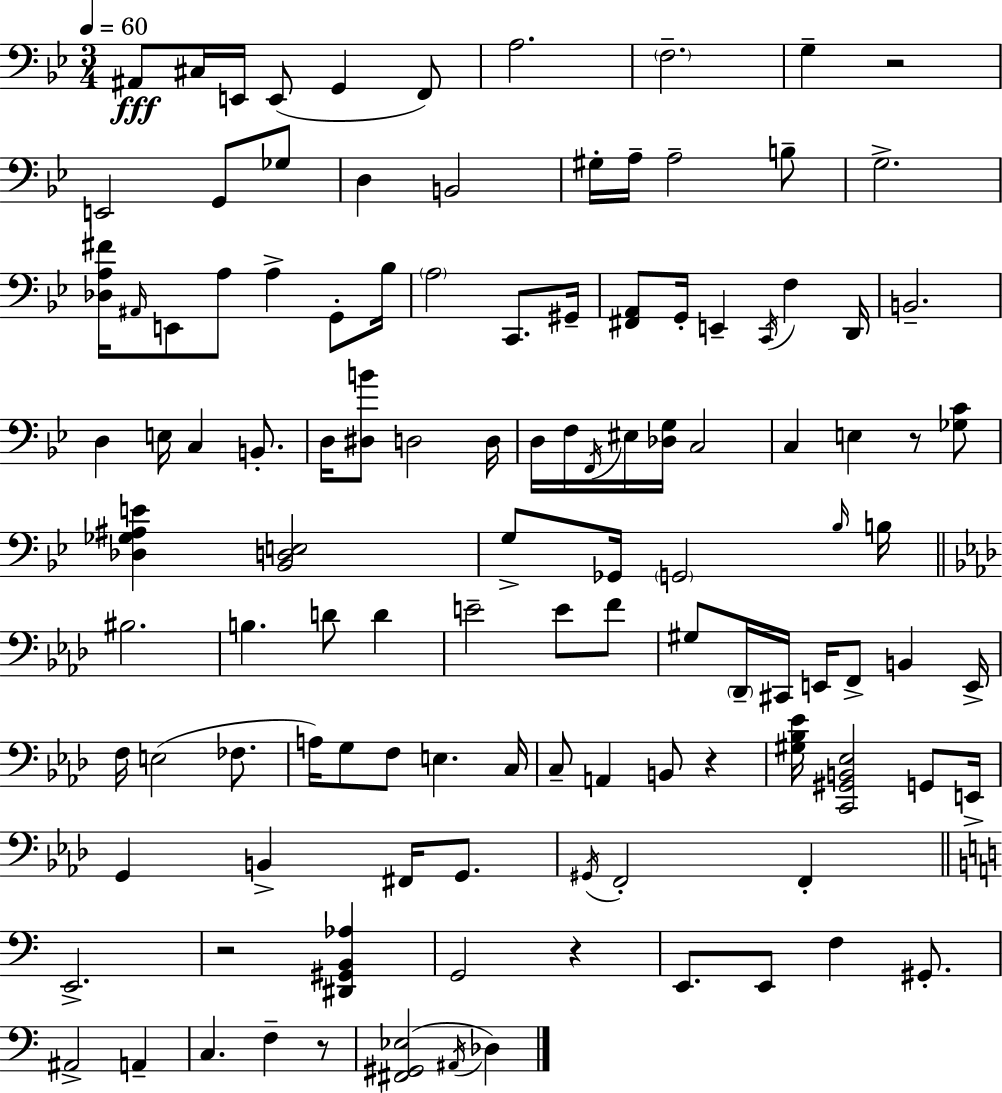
X:1
T:
M:3/4
L:1/8
Q:1/4=60
K:Gm clef=bass
!fff!^A,, ^C,/2 =E,,/2 (=E,, G,,2 F,,) | A,6 | !tenuto!F,6 | !tenuto!G,2 z4 |
=E,,4 G,, _G, | D,2 =B,,4 | .^G,/2 !tenuto!A,/2 !tenuto!A,4 !tenuto!=B, | !accent!G,6 |
[_D,A,^F]/2 {^A,,/2} =E,, =A, !accent!=A,2 .G,, B,/2 | A,4 C,,3/2 !tenuto!^G,,/2 | [^F,,A,,] .G,,/2 !tenuto!=E,,2 {/C,,/2} =F,2 D,,/2 | !tenuto!=B,,6 |
D,2 =E,/2 C,2 .=B,,3/2 | D,/2 [^D,=B] =D,4 =D,/2 | D,/2 F,/2 {/F,,/2} ^E,/2 [_D,G,]/2 C,4 | C,2 =E,2 z [_G,C] |
[_D,_G,^A,=E]2 [B,,=D,=E,]4 | !accent!G, _G,,/2 =G,,4 {B,/2} =B,/2 ||
K:Ab clef=bass
^B,6 | =B,3 =D =D2 | !tenuto!=E4 =E F | ^G, !tenuto!D,,/2 ^C,,/2 =E,,/2 !accent!F,, =B,,2 !accent!=E,,/2 |
F,/2 (=E,4 _F,3/2 | =A,/2) G, F, =E,3 C,/2 | !tenuto!C, =A,,2 =B,, z2 | [^G,B,E]/2 [C,,^G,,=B,,E,]4 =G,, !accent!=E,,/2 |
G,,2 !accent!=B,,2 ^F,,/2 G,,3/2 | {/^G,,/2} .F,,4 .F,,2 ||
K:Am clef=bass
!accent!E,,6 | z4 [^D,,^G,,B,,_A,]2 | G,,4 z2 | E,,3/2 E,, F,2 .^G,,3/2 |
!accent!^A,,4 !tenuto!=A,,2 | C,3 !tenuto!F,2 z | ([^F,,^G,,_E,]4 {/^A,,/2} _D,2) |]